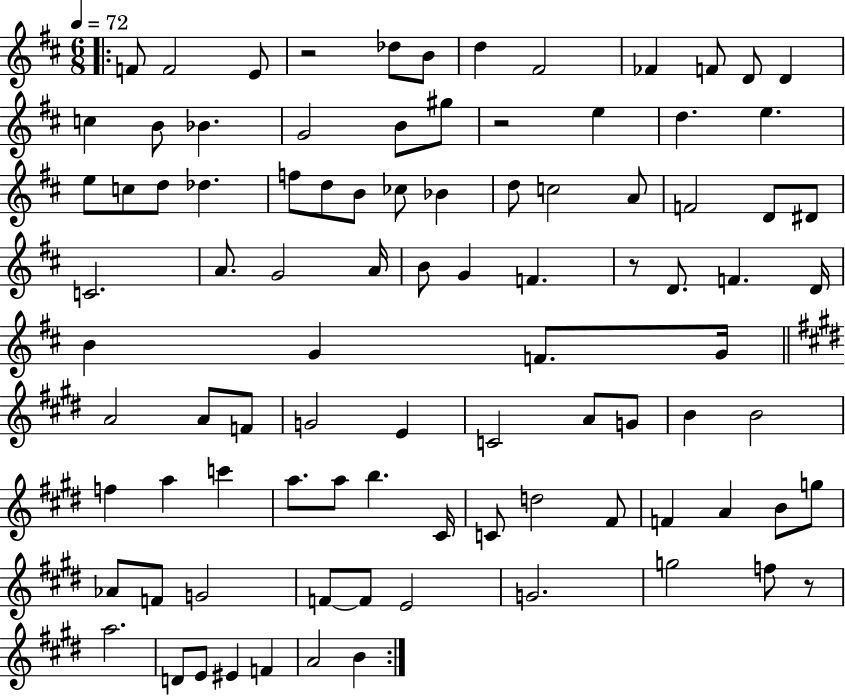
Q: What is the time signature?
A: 6/8